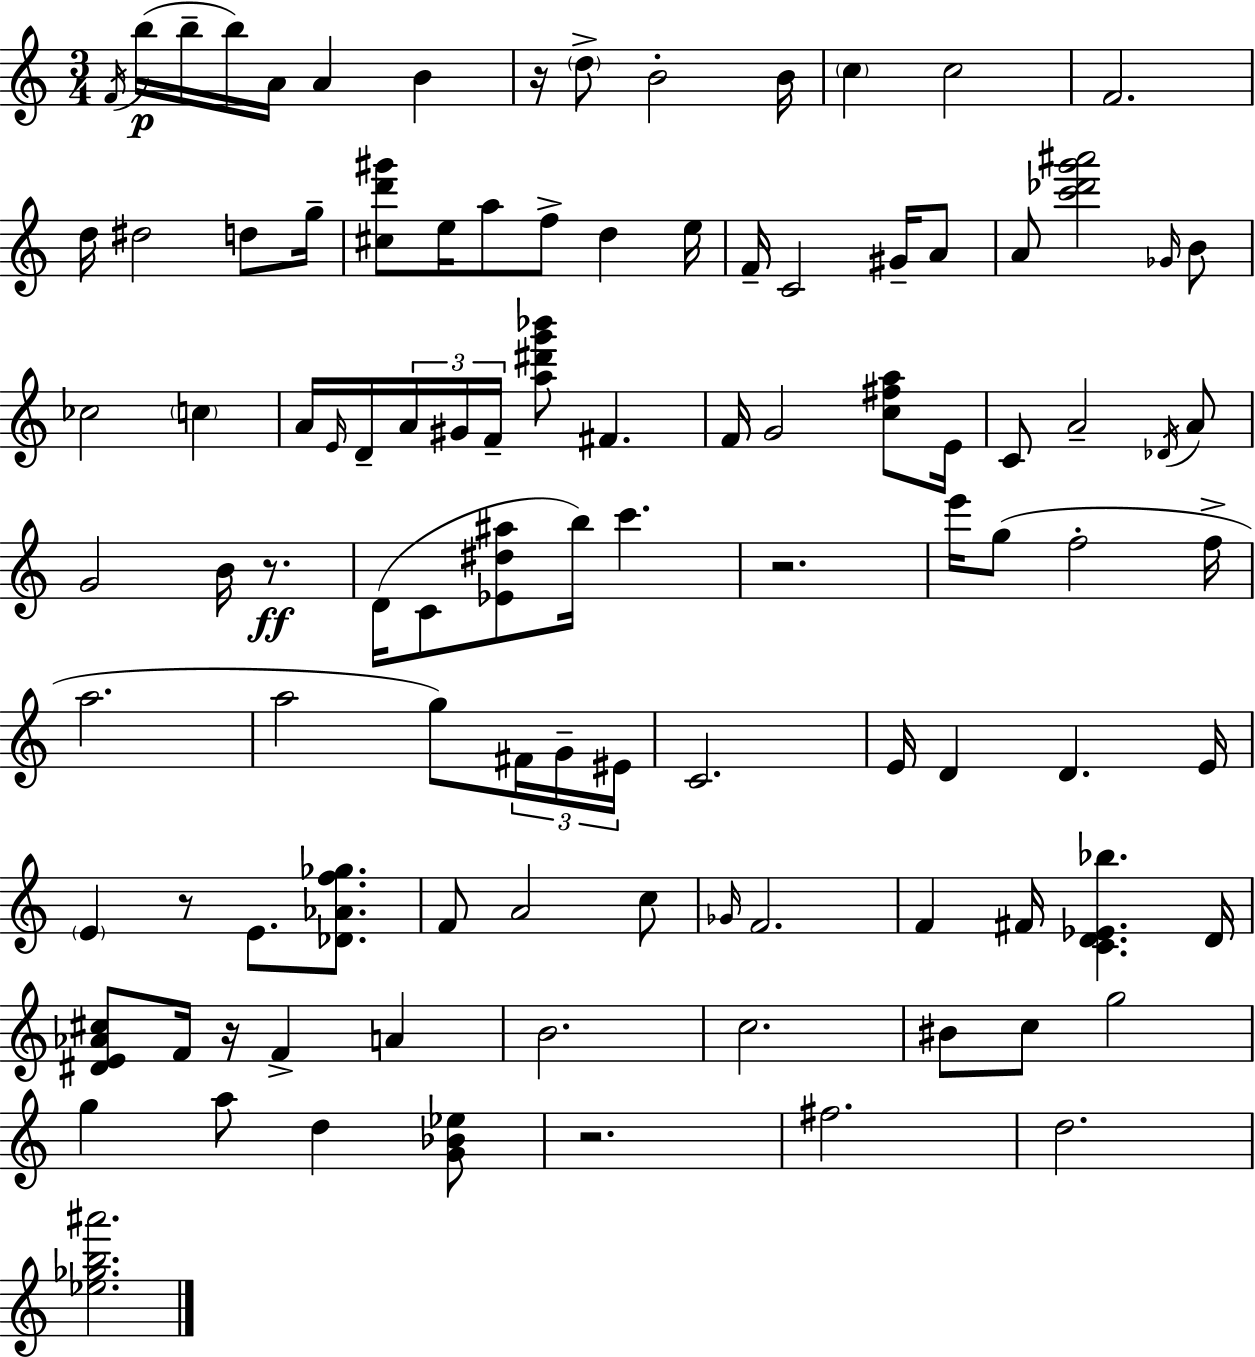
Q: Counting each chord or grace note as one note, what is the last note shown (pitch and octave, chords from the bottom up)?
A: [Eb5,Gb5,B5,A#6]